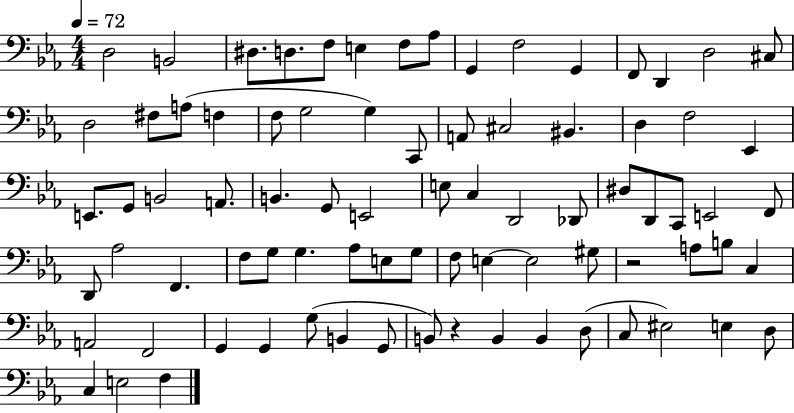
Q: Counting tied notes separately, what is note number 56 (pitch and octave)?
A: E3